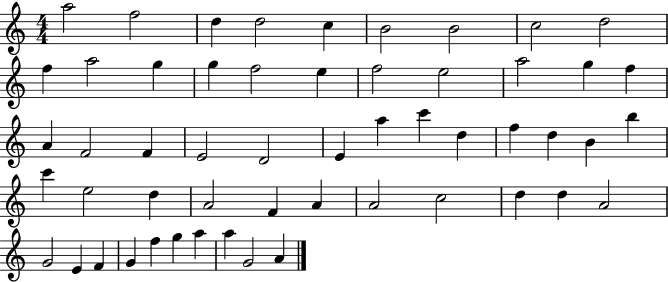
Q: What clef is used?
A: treble